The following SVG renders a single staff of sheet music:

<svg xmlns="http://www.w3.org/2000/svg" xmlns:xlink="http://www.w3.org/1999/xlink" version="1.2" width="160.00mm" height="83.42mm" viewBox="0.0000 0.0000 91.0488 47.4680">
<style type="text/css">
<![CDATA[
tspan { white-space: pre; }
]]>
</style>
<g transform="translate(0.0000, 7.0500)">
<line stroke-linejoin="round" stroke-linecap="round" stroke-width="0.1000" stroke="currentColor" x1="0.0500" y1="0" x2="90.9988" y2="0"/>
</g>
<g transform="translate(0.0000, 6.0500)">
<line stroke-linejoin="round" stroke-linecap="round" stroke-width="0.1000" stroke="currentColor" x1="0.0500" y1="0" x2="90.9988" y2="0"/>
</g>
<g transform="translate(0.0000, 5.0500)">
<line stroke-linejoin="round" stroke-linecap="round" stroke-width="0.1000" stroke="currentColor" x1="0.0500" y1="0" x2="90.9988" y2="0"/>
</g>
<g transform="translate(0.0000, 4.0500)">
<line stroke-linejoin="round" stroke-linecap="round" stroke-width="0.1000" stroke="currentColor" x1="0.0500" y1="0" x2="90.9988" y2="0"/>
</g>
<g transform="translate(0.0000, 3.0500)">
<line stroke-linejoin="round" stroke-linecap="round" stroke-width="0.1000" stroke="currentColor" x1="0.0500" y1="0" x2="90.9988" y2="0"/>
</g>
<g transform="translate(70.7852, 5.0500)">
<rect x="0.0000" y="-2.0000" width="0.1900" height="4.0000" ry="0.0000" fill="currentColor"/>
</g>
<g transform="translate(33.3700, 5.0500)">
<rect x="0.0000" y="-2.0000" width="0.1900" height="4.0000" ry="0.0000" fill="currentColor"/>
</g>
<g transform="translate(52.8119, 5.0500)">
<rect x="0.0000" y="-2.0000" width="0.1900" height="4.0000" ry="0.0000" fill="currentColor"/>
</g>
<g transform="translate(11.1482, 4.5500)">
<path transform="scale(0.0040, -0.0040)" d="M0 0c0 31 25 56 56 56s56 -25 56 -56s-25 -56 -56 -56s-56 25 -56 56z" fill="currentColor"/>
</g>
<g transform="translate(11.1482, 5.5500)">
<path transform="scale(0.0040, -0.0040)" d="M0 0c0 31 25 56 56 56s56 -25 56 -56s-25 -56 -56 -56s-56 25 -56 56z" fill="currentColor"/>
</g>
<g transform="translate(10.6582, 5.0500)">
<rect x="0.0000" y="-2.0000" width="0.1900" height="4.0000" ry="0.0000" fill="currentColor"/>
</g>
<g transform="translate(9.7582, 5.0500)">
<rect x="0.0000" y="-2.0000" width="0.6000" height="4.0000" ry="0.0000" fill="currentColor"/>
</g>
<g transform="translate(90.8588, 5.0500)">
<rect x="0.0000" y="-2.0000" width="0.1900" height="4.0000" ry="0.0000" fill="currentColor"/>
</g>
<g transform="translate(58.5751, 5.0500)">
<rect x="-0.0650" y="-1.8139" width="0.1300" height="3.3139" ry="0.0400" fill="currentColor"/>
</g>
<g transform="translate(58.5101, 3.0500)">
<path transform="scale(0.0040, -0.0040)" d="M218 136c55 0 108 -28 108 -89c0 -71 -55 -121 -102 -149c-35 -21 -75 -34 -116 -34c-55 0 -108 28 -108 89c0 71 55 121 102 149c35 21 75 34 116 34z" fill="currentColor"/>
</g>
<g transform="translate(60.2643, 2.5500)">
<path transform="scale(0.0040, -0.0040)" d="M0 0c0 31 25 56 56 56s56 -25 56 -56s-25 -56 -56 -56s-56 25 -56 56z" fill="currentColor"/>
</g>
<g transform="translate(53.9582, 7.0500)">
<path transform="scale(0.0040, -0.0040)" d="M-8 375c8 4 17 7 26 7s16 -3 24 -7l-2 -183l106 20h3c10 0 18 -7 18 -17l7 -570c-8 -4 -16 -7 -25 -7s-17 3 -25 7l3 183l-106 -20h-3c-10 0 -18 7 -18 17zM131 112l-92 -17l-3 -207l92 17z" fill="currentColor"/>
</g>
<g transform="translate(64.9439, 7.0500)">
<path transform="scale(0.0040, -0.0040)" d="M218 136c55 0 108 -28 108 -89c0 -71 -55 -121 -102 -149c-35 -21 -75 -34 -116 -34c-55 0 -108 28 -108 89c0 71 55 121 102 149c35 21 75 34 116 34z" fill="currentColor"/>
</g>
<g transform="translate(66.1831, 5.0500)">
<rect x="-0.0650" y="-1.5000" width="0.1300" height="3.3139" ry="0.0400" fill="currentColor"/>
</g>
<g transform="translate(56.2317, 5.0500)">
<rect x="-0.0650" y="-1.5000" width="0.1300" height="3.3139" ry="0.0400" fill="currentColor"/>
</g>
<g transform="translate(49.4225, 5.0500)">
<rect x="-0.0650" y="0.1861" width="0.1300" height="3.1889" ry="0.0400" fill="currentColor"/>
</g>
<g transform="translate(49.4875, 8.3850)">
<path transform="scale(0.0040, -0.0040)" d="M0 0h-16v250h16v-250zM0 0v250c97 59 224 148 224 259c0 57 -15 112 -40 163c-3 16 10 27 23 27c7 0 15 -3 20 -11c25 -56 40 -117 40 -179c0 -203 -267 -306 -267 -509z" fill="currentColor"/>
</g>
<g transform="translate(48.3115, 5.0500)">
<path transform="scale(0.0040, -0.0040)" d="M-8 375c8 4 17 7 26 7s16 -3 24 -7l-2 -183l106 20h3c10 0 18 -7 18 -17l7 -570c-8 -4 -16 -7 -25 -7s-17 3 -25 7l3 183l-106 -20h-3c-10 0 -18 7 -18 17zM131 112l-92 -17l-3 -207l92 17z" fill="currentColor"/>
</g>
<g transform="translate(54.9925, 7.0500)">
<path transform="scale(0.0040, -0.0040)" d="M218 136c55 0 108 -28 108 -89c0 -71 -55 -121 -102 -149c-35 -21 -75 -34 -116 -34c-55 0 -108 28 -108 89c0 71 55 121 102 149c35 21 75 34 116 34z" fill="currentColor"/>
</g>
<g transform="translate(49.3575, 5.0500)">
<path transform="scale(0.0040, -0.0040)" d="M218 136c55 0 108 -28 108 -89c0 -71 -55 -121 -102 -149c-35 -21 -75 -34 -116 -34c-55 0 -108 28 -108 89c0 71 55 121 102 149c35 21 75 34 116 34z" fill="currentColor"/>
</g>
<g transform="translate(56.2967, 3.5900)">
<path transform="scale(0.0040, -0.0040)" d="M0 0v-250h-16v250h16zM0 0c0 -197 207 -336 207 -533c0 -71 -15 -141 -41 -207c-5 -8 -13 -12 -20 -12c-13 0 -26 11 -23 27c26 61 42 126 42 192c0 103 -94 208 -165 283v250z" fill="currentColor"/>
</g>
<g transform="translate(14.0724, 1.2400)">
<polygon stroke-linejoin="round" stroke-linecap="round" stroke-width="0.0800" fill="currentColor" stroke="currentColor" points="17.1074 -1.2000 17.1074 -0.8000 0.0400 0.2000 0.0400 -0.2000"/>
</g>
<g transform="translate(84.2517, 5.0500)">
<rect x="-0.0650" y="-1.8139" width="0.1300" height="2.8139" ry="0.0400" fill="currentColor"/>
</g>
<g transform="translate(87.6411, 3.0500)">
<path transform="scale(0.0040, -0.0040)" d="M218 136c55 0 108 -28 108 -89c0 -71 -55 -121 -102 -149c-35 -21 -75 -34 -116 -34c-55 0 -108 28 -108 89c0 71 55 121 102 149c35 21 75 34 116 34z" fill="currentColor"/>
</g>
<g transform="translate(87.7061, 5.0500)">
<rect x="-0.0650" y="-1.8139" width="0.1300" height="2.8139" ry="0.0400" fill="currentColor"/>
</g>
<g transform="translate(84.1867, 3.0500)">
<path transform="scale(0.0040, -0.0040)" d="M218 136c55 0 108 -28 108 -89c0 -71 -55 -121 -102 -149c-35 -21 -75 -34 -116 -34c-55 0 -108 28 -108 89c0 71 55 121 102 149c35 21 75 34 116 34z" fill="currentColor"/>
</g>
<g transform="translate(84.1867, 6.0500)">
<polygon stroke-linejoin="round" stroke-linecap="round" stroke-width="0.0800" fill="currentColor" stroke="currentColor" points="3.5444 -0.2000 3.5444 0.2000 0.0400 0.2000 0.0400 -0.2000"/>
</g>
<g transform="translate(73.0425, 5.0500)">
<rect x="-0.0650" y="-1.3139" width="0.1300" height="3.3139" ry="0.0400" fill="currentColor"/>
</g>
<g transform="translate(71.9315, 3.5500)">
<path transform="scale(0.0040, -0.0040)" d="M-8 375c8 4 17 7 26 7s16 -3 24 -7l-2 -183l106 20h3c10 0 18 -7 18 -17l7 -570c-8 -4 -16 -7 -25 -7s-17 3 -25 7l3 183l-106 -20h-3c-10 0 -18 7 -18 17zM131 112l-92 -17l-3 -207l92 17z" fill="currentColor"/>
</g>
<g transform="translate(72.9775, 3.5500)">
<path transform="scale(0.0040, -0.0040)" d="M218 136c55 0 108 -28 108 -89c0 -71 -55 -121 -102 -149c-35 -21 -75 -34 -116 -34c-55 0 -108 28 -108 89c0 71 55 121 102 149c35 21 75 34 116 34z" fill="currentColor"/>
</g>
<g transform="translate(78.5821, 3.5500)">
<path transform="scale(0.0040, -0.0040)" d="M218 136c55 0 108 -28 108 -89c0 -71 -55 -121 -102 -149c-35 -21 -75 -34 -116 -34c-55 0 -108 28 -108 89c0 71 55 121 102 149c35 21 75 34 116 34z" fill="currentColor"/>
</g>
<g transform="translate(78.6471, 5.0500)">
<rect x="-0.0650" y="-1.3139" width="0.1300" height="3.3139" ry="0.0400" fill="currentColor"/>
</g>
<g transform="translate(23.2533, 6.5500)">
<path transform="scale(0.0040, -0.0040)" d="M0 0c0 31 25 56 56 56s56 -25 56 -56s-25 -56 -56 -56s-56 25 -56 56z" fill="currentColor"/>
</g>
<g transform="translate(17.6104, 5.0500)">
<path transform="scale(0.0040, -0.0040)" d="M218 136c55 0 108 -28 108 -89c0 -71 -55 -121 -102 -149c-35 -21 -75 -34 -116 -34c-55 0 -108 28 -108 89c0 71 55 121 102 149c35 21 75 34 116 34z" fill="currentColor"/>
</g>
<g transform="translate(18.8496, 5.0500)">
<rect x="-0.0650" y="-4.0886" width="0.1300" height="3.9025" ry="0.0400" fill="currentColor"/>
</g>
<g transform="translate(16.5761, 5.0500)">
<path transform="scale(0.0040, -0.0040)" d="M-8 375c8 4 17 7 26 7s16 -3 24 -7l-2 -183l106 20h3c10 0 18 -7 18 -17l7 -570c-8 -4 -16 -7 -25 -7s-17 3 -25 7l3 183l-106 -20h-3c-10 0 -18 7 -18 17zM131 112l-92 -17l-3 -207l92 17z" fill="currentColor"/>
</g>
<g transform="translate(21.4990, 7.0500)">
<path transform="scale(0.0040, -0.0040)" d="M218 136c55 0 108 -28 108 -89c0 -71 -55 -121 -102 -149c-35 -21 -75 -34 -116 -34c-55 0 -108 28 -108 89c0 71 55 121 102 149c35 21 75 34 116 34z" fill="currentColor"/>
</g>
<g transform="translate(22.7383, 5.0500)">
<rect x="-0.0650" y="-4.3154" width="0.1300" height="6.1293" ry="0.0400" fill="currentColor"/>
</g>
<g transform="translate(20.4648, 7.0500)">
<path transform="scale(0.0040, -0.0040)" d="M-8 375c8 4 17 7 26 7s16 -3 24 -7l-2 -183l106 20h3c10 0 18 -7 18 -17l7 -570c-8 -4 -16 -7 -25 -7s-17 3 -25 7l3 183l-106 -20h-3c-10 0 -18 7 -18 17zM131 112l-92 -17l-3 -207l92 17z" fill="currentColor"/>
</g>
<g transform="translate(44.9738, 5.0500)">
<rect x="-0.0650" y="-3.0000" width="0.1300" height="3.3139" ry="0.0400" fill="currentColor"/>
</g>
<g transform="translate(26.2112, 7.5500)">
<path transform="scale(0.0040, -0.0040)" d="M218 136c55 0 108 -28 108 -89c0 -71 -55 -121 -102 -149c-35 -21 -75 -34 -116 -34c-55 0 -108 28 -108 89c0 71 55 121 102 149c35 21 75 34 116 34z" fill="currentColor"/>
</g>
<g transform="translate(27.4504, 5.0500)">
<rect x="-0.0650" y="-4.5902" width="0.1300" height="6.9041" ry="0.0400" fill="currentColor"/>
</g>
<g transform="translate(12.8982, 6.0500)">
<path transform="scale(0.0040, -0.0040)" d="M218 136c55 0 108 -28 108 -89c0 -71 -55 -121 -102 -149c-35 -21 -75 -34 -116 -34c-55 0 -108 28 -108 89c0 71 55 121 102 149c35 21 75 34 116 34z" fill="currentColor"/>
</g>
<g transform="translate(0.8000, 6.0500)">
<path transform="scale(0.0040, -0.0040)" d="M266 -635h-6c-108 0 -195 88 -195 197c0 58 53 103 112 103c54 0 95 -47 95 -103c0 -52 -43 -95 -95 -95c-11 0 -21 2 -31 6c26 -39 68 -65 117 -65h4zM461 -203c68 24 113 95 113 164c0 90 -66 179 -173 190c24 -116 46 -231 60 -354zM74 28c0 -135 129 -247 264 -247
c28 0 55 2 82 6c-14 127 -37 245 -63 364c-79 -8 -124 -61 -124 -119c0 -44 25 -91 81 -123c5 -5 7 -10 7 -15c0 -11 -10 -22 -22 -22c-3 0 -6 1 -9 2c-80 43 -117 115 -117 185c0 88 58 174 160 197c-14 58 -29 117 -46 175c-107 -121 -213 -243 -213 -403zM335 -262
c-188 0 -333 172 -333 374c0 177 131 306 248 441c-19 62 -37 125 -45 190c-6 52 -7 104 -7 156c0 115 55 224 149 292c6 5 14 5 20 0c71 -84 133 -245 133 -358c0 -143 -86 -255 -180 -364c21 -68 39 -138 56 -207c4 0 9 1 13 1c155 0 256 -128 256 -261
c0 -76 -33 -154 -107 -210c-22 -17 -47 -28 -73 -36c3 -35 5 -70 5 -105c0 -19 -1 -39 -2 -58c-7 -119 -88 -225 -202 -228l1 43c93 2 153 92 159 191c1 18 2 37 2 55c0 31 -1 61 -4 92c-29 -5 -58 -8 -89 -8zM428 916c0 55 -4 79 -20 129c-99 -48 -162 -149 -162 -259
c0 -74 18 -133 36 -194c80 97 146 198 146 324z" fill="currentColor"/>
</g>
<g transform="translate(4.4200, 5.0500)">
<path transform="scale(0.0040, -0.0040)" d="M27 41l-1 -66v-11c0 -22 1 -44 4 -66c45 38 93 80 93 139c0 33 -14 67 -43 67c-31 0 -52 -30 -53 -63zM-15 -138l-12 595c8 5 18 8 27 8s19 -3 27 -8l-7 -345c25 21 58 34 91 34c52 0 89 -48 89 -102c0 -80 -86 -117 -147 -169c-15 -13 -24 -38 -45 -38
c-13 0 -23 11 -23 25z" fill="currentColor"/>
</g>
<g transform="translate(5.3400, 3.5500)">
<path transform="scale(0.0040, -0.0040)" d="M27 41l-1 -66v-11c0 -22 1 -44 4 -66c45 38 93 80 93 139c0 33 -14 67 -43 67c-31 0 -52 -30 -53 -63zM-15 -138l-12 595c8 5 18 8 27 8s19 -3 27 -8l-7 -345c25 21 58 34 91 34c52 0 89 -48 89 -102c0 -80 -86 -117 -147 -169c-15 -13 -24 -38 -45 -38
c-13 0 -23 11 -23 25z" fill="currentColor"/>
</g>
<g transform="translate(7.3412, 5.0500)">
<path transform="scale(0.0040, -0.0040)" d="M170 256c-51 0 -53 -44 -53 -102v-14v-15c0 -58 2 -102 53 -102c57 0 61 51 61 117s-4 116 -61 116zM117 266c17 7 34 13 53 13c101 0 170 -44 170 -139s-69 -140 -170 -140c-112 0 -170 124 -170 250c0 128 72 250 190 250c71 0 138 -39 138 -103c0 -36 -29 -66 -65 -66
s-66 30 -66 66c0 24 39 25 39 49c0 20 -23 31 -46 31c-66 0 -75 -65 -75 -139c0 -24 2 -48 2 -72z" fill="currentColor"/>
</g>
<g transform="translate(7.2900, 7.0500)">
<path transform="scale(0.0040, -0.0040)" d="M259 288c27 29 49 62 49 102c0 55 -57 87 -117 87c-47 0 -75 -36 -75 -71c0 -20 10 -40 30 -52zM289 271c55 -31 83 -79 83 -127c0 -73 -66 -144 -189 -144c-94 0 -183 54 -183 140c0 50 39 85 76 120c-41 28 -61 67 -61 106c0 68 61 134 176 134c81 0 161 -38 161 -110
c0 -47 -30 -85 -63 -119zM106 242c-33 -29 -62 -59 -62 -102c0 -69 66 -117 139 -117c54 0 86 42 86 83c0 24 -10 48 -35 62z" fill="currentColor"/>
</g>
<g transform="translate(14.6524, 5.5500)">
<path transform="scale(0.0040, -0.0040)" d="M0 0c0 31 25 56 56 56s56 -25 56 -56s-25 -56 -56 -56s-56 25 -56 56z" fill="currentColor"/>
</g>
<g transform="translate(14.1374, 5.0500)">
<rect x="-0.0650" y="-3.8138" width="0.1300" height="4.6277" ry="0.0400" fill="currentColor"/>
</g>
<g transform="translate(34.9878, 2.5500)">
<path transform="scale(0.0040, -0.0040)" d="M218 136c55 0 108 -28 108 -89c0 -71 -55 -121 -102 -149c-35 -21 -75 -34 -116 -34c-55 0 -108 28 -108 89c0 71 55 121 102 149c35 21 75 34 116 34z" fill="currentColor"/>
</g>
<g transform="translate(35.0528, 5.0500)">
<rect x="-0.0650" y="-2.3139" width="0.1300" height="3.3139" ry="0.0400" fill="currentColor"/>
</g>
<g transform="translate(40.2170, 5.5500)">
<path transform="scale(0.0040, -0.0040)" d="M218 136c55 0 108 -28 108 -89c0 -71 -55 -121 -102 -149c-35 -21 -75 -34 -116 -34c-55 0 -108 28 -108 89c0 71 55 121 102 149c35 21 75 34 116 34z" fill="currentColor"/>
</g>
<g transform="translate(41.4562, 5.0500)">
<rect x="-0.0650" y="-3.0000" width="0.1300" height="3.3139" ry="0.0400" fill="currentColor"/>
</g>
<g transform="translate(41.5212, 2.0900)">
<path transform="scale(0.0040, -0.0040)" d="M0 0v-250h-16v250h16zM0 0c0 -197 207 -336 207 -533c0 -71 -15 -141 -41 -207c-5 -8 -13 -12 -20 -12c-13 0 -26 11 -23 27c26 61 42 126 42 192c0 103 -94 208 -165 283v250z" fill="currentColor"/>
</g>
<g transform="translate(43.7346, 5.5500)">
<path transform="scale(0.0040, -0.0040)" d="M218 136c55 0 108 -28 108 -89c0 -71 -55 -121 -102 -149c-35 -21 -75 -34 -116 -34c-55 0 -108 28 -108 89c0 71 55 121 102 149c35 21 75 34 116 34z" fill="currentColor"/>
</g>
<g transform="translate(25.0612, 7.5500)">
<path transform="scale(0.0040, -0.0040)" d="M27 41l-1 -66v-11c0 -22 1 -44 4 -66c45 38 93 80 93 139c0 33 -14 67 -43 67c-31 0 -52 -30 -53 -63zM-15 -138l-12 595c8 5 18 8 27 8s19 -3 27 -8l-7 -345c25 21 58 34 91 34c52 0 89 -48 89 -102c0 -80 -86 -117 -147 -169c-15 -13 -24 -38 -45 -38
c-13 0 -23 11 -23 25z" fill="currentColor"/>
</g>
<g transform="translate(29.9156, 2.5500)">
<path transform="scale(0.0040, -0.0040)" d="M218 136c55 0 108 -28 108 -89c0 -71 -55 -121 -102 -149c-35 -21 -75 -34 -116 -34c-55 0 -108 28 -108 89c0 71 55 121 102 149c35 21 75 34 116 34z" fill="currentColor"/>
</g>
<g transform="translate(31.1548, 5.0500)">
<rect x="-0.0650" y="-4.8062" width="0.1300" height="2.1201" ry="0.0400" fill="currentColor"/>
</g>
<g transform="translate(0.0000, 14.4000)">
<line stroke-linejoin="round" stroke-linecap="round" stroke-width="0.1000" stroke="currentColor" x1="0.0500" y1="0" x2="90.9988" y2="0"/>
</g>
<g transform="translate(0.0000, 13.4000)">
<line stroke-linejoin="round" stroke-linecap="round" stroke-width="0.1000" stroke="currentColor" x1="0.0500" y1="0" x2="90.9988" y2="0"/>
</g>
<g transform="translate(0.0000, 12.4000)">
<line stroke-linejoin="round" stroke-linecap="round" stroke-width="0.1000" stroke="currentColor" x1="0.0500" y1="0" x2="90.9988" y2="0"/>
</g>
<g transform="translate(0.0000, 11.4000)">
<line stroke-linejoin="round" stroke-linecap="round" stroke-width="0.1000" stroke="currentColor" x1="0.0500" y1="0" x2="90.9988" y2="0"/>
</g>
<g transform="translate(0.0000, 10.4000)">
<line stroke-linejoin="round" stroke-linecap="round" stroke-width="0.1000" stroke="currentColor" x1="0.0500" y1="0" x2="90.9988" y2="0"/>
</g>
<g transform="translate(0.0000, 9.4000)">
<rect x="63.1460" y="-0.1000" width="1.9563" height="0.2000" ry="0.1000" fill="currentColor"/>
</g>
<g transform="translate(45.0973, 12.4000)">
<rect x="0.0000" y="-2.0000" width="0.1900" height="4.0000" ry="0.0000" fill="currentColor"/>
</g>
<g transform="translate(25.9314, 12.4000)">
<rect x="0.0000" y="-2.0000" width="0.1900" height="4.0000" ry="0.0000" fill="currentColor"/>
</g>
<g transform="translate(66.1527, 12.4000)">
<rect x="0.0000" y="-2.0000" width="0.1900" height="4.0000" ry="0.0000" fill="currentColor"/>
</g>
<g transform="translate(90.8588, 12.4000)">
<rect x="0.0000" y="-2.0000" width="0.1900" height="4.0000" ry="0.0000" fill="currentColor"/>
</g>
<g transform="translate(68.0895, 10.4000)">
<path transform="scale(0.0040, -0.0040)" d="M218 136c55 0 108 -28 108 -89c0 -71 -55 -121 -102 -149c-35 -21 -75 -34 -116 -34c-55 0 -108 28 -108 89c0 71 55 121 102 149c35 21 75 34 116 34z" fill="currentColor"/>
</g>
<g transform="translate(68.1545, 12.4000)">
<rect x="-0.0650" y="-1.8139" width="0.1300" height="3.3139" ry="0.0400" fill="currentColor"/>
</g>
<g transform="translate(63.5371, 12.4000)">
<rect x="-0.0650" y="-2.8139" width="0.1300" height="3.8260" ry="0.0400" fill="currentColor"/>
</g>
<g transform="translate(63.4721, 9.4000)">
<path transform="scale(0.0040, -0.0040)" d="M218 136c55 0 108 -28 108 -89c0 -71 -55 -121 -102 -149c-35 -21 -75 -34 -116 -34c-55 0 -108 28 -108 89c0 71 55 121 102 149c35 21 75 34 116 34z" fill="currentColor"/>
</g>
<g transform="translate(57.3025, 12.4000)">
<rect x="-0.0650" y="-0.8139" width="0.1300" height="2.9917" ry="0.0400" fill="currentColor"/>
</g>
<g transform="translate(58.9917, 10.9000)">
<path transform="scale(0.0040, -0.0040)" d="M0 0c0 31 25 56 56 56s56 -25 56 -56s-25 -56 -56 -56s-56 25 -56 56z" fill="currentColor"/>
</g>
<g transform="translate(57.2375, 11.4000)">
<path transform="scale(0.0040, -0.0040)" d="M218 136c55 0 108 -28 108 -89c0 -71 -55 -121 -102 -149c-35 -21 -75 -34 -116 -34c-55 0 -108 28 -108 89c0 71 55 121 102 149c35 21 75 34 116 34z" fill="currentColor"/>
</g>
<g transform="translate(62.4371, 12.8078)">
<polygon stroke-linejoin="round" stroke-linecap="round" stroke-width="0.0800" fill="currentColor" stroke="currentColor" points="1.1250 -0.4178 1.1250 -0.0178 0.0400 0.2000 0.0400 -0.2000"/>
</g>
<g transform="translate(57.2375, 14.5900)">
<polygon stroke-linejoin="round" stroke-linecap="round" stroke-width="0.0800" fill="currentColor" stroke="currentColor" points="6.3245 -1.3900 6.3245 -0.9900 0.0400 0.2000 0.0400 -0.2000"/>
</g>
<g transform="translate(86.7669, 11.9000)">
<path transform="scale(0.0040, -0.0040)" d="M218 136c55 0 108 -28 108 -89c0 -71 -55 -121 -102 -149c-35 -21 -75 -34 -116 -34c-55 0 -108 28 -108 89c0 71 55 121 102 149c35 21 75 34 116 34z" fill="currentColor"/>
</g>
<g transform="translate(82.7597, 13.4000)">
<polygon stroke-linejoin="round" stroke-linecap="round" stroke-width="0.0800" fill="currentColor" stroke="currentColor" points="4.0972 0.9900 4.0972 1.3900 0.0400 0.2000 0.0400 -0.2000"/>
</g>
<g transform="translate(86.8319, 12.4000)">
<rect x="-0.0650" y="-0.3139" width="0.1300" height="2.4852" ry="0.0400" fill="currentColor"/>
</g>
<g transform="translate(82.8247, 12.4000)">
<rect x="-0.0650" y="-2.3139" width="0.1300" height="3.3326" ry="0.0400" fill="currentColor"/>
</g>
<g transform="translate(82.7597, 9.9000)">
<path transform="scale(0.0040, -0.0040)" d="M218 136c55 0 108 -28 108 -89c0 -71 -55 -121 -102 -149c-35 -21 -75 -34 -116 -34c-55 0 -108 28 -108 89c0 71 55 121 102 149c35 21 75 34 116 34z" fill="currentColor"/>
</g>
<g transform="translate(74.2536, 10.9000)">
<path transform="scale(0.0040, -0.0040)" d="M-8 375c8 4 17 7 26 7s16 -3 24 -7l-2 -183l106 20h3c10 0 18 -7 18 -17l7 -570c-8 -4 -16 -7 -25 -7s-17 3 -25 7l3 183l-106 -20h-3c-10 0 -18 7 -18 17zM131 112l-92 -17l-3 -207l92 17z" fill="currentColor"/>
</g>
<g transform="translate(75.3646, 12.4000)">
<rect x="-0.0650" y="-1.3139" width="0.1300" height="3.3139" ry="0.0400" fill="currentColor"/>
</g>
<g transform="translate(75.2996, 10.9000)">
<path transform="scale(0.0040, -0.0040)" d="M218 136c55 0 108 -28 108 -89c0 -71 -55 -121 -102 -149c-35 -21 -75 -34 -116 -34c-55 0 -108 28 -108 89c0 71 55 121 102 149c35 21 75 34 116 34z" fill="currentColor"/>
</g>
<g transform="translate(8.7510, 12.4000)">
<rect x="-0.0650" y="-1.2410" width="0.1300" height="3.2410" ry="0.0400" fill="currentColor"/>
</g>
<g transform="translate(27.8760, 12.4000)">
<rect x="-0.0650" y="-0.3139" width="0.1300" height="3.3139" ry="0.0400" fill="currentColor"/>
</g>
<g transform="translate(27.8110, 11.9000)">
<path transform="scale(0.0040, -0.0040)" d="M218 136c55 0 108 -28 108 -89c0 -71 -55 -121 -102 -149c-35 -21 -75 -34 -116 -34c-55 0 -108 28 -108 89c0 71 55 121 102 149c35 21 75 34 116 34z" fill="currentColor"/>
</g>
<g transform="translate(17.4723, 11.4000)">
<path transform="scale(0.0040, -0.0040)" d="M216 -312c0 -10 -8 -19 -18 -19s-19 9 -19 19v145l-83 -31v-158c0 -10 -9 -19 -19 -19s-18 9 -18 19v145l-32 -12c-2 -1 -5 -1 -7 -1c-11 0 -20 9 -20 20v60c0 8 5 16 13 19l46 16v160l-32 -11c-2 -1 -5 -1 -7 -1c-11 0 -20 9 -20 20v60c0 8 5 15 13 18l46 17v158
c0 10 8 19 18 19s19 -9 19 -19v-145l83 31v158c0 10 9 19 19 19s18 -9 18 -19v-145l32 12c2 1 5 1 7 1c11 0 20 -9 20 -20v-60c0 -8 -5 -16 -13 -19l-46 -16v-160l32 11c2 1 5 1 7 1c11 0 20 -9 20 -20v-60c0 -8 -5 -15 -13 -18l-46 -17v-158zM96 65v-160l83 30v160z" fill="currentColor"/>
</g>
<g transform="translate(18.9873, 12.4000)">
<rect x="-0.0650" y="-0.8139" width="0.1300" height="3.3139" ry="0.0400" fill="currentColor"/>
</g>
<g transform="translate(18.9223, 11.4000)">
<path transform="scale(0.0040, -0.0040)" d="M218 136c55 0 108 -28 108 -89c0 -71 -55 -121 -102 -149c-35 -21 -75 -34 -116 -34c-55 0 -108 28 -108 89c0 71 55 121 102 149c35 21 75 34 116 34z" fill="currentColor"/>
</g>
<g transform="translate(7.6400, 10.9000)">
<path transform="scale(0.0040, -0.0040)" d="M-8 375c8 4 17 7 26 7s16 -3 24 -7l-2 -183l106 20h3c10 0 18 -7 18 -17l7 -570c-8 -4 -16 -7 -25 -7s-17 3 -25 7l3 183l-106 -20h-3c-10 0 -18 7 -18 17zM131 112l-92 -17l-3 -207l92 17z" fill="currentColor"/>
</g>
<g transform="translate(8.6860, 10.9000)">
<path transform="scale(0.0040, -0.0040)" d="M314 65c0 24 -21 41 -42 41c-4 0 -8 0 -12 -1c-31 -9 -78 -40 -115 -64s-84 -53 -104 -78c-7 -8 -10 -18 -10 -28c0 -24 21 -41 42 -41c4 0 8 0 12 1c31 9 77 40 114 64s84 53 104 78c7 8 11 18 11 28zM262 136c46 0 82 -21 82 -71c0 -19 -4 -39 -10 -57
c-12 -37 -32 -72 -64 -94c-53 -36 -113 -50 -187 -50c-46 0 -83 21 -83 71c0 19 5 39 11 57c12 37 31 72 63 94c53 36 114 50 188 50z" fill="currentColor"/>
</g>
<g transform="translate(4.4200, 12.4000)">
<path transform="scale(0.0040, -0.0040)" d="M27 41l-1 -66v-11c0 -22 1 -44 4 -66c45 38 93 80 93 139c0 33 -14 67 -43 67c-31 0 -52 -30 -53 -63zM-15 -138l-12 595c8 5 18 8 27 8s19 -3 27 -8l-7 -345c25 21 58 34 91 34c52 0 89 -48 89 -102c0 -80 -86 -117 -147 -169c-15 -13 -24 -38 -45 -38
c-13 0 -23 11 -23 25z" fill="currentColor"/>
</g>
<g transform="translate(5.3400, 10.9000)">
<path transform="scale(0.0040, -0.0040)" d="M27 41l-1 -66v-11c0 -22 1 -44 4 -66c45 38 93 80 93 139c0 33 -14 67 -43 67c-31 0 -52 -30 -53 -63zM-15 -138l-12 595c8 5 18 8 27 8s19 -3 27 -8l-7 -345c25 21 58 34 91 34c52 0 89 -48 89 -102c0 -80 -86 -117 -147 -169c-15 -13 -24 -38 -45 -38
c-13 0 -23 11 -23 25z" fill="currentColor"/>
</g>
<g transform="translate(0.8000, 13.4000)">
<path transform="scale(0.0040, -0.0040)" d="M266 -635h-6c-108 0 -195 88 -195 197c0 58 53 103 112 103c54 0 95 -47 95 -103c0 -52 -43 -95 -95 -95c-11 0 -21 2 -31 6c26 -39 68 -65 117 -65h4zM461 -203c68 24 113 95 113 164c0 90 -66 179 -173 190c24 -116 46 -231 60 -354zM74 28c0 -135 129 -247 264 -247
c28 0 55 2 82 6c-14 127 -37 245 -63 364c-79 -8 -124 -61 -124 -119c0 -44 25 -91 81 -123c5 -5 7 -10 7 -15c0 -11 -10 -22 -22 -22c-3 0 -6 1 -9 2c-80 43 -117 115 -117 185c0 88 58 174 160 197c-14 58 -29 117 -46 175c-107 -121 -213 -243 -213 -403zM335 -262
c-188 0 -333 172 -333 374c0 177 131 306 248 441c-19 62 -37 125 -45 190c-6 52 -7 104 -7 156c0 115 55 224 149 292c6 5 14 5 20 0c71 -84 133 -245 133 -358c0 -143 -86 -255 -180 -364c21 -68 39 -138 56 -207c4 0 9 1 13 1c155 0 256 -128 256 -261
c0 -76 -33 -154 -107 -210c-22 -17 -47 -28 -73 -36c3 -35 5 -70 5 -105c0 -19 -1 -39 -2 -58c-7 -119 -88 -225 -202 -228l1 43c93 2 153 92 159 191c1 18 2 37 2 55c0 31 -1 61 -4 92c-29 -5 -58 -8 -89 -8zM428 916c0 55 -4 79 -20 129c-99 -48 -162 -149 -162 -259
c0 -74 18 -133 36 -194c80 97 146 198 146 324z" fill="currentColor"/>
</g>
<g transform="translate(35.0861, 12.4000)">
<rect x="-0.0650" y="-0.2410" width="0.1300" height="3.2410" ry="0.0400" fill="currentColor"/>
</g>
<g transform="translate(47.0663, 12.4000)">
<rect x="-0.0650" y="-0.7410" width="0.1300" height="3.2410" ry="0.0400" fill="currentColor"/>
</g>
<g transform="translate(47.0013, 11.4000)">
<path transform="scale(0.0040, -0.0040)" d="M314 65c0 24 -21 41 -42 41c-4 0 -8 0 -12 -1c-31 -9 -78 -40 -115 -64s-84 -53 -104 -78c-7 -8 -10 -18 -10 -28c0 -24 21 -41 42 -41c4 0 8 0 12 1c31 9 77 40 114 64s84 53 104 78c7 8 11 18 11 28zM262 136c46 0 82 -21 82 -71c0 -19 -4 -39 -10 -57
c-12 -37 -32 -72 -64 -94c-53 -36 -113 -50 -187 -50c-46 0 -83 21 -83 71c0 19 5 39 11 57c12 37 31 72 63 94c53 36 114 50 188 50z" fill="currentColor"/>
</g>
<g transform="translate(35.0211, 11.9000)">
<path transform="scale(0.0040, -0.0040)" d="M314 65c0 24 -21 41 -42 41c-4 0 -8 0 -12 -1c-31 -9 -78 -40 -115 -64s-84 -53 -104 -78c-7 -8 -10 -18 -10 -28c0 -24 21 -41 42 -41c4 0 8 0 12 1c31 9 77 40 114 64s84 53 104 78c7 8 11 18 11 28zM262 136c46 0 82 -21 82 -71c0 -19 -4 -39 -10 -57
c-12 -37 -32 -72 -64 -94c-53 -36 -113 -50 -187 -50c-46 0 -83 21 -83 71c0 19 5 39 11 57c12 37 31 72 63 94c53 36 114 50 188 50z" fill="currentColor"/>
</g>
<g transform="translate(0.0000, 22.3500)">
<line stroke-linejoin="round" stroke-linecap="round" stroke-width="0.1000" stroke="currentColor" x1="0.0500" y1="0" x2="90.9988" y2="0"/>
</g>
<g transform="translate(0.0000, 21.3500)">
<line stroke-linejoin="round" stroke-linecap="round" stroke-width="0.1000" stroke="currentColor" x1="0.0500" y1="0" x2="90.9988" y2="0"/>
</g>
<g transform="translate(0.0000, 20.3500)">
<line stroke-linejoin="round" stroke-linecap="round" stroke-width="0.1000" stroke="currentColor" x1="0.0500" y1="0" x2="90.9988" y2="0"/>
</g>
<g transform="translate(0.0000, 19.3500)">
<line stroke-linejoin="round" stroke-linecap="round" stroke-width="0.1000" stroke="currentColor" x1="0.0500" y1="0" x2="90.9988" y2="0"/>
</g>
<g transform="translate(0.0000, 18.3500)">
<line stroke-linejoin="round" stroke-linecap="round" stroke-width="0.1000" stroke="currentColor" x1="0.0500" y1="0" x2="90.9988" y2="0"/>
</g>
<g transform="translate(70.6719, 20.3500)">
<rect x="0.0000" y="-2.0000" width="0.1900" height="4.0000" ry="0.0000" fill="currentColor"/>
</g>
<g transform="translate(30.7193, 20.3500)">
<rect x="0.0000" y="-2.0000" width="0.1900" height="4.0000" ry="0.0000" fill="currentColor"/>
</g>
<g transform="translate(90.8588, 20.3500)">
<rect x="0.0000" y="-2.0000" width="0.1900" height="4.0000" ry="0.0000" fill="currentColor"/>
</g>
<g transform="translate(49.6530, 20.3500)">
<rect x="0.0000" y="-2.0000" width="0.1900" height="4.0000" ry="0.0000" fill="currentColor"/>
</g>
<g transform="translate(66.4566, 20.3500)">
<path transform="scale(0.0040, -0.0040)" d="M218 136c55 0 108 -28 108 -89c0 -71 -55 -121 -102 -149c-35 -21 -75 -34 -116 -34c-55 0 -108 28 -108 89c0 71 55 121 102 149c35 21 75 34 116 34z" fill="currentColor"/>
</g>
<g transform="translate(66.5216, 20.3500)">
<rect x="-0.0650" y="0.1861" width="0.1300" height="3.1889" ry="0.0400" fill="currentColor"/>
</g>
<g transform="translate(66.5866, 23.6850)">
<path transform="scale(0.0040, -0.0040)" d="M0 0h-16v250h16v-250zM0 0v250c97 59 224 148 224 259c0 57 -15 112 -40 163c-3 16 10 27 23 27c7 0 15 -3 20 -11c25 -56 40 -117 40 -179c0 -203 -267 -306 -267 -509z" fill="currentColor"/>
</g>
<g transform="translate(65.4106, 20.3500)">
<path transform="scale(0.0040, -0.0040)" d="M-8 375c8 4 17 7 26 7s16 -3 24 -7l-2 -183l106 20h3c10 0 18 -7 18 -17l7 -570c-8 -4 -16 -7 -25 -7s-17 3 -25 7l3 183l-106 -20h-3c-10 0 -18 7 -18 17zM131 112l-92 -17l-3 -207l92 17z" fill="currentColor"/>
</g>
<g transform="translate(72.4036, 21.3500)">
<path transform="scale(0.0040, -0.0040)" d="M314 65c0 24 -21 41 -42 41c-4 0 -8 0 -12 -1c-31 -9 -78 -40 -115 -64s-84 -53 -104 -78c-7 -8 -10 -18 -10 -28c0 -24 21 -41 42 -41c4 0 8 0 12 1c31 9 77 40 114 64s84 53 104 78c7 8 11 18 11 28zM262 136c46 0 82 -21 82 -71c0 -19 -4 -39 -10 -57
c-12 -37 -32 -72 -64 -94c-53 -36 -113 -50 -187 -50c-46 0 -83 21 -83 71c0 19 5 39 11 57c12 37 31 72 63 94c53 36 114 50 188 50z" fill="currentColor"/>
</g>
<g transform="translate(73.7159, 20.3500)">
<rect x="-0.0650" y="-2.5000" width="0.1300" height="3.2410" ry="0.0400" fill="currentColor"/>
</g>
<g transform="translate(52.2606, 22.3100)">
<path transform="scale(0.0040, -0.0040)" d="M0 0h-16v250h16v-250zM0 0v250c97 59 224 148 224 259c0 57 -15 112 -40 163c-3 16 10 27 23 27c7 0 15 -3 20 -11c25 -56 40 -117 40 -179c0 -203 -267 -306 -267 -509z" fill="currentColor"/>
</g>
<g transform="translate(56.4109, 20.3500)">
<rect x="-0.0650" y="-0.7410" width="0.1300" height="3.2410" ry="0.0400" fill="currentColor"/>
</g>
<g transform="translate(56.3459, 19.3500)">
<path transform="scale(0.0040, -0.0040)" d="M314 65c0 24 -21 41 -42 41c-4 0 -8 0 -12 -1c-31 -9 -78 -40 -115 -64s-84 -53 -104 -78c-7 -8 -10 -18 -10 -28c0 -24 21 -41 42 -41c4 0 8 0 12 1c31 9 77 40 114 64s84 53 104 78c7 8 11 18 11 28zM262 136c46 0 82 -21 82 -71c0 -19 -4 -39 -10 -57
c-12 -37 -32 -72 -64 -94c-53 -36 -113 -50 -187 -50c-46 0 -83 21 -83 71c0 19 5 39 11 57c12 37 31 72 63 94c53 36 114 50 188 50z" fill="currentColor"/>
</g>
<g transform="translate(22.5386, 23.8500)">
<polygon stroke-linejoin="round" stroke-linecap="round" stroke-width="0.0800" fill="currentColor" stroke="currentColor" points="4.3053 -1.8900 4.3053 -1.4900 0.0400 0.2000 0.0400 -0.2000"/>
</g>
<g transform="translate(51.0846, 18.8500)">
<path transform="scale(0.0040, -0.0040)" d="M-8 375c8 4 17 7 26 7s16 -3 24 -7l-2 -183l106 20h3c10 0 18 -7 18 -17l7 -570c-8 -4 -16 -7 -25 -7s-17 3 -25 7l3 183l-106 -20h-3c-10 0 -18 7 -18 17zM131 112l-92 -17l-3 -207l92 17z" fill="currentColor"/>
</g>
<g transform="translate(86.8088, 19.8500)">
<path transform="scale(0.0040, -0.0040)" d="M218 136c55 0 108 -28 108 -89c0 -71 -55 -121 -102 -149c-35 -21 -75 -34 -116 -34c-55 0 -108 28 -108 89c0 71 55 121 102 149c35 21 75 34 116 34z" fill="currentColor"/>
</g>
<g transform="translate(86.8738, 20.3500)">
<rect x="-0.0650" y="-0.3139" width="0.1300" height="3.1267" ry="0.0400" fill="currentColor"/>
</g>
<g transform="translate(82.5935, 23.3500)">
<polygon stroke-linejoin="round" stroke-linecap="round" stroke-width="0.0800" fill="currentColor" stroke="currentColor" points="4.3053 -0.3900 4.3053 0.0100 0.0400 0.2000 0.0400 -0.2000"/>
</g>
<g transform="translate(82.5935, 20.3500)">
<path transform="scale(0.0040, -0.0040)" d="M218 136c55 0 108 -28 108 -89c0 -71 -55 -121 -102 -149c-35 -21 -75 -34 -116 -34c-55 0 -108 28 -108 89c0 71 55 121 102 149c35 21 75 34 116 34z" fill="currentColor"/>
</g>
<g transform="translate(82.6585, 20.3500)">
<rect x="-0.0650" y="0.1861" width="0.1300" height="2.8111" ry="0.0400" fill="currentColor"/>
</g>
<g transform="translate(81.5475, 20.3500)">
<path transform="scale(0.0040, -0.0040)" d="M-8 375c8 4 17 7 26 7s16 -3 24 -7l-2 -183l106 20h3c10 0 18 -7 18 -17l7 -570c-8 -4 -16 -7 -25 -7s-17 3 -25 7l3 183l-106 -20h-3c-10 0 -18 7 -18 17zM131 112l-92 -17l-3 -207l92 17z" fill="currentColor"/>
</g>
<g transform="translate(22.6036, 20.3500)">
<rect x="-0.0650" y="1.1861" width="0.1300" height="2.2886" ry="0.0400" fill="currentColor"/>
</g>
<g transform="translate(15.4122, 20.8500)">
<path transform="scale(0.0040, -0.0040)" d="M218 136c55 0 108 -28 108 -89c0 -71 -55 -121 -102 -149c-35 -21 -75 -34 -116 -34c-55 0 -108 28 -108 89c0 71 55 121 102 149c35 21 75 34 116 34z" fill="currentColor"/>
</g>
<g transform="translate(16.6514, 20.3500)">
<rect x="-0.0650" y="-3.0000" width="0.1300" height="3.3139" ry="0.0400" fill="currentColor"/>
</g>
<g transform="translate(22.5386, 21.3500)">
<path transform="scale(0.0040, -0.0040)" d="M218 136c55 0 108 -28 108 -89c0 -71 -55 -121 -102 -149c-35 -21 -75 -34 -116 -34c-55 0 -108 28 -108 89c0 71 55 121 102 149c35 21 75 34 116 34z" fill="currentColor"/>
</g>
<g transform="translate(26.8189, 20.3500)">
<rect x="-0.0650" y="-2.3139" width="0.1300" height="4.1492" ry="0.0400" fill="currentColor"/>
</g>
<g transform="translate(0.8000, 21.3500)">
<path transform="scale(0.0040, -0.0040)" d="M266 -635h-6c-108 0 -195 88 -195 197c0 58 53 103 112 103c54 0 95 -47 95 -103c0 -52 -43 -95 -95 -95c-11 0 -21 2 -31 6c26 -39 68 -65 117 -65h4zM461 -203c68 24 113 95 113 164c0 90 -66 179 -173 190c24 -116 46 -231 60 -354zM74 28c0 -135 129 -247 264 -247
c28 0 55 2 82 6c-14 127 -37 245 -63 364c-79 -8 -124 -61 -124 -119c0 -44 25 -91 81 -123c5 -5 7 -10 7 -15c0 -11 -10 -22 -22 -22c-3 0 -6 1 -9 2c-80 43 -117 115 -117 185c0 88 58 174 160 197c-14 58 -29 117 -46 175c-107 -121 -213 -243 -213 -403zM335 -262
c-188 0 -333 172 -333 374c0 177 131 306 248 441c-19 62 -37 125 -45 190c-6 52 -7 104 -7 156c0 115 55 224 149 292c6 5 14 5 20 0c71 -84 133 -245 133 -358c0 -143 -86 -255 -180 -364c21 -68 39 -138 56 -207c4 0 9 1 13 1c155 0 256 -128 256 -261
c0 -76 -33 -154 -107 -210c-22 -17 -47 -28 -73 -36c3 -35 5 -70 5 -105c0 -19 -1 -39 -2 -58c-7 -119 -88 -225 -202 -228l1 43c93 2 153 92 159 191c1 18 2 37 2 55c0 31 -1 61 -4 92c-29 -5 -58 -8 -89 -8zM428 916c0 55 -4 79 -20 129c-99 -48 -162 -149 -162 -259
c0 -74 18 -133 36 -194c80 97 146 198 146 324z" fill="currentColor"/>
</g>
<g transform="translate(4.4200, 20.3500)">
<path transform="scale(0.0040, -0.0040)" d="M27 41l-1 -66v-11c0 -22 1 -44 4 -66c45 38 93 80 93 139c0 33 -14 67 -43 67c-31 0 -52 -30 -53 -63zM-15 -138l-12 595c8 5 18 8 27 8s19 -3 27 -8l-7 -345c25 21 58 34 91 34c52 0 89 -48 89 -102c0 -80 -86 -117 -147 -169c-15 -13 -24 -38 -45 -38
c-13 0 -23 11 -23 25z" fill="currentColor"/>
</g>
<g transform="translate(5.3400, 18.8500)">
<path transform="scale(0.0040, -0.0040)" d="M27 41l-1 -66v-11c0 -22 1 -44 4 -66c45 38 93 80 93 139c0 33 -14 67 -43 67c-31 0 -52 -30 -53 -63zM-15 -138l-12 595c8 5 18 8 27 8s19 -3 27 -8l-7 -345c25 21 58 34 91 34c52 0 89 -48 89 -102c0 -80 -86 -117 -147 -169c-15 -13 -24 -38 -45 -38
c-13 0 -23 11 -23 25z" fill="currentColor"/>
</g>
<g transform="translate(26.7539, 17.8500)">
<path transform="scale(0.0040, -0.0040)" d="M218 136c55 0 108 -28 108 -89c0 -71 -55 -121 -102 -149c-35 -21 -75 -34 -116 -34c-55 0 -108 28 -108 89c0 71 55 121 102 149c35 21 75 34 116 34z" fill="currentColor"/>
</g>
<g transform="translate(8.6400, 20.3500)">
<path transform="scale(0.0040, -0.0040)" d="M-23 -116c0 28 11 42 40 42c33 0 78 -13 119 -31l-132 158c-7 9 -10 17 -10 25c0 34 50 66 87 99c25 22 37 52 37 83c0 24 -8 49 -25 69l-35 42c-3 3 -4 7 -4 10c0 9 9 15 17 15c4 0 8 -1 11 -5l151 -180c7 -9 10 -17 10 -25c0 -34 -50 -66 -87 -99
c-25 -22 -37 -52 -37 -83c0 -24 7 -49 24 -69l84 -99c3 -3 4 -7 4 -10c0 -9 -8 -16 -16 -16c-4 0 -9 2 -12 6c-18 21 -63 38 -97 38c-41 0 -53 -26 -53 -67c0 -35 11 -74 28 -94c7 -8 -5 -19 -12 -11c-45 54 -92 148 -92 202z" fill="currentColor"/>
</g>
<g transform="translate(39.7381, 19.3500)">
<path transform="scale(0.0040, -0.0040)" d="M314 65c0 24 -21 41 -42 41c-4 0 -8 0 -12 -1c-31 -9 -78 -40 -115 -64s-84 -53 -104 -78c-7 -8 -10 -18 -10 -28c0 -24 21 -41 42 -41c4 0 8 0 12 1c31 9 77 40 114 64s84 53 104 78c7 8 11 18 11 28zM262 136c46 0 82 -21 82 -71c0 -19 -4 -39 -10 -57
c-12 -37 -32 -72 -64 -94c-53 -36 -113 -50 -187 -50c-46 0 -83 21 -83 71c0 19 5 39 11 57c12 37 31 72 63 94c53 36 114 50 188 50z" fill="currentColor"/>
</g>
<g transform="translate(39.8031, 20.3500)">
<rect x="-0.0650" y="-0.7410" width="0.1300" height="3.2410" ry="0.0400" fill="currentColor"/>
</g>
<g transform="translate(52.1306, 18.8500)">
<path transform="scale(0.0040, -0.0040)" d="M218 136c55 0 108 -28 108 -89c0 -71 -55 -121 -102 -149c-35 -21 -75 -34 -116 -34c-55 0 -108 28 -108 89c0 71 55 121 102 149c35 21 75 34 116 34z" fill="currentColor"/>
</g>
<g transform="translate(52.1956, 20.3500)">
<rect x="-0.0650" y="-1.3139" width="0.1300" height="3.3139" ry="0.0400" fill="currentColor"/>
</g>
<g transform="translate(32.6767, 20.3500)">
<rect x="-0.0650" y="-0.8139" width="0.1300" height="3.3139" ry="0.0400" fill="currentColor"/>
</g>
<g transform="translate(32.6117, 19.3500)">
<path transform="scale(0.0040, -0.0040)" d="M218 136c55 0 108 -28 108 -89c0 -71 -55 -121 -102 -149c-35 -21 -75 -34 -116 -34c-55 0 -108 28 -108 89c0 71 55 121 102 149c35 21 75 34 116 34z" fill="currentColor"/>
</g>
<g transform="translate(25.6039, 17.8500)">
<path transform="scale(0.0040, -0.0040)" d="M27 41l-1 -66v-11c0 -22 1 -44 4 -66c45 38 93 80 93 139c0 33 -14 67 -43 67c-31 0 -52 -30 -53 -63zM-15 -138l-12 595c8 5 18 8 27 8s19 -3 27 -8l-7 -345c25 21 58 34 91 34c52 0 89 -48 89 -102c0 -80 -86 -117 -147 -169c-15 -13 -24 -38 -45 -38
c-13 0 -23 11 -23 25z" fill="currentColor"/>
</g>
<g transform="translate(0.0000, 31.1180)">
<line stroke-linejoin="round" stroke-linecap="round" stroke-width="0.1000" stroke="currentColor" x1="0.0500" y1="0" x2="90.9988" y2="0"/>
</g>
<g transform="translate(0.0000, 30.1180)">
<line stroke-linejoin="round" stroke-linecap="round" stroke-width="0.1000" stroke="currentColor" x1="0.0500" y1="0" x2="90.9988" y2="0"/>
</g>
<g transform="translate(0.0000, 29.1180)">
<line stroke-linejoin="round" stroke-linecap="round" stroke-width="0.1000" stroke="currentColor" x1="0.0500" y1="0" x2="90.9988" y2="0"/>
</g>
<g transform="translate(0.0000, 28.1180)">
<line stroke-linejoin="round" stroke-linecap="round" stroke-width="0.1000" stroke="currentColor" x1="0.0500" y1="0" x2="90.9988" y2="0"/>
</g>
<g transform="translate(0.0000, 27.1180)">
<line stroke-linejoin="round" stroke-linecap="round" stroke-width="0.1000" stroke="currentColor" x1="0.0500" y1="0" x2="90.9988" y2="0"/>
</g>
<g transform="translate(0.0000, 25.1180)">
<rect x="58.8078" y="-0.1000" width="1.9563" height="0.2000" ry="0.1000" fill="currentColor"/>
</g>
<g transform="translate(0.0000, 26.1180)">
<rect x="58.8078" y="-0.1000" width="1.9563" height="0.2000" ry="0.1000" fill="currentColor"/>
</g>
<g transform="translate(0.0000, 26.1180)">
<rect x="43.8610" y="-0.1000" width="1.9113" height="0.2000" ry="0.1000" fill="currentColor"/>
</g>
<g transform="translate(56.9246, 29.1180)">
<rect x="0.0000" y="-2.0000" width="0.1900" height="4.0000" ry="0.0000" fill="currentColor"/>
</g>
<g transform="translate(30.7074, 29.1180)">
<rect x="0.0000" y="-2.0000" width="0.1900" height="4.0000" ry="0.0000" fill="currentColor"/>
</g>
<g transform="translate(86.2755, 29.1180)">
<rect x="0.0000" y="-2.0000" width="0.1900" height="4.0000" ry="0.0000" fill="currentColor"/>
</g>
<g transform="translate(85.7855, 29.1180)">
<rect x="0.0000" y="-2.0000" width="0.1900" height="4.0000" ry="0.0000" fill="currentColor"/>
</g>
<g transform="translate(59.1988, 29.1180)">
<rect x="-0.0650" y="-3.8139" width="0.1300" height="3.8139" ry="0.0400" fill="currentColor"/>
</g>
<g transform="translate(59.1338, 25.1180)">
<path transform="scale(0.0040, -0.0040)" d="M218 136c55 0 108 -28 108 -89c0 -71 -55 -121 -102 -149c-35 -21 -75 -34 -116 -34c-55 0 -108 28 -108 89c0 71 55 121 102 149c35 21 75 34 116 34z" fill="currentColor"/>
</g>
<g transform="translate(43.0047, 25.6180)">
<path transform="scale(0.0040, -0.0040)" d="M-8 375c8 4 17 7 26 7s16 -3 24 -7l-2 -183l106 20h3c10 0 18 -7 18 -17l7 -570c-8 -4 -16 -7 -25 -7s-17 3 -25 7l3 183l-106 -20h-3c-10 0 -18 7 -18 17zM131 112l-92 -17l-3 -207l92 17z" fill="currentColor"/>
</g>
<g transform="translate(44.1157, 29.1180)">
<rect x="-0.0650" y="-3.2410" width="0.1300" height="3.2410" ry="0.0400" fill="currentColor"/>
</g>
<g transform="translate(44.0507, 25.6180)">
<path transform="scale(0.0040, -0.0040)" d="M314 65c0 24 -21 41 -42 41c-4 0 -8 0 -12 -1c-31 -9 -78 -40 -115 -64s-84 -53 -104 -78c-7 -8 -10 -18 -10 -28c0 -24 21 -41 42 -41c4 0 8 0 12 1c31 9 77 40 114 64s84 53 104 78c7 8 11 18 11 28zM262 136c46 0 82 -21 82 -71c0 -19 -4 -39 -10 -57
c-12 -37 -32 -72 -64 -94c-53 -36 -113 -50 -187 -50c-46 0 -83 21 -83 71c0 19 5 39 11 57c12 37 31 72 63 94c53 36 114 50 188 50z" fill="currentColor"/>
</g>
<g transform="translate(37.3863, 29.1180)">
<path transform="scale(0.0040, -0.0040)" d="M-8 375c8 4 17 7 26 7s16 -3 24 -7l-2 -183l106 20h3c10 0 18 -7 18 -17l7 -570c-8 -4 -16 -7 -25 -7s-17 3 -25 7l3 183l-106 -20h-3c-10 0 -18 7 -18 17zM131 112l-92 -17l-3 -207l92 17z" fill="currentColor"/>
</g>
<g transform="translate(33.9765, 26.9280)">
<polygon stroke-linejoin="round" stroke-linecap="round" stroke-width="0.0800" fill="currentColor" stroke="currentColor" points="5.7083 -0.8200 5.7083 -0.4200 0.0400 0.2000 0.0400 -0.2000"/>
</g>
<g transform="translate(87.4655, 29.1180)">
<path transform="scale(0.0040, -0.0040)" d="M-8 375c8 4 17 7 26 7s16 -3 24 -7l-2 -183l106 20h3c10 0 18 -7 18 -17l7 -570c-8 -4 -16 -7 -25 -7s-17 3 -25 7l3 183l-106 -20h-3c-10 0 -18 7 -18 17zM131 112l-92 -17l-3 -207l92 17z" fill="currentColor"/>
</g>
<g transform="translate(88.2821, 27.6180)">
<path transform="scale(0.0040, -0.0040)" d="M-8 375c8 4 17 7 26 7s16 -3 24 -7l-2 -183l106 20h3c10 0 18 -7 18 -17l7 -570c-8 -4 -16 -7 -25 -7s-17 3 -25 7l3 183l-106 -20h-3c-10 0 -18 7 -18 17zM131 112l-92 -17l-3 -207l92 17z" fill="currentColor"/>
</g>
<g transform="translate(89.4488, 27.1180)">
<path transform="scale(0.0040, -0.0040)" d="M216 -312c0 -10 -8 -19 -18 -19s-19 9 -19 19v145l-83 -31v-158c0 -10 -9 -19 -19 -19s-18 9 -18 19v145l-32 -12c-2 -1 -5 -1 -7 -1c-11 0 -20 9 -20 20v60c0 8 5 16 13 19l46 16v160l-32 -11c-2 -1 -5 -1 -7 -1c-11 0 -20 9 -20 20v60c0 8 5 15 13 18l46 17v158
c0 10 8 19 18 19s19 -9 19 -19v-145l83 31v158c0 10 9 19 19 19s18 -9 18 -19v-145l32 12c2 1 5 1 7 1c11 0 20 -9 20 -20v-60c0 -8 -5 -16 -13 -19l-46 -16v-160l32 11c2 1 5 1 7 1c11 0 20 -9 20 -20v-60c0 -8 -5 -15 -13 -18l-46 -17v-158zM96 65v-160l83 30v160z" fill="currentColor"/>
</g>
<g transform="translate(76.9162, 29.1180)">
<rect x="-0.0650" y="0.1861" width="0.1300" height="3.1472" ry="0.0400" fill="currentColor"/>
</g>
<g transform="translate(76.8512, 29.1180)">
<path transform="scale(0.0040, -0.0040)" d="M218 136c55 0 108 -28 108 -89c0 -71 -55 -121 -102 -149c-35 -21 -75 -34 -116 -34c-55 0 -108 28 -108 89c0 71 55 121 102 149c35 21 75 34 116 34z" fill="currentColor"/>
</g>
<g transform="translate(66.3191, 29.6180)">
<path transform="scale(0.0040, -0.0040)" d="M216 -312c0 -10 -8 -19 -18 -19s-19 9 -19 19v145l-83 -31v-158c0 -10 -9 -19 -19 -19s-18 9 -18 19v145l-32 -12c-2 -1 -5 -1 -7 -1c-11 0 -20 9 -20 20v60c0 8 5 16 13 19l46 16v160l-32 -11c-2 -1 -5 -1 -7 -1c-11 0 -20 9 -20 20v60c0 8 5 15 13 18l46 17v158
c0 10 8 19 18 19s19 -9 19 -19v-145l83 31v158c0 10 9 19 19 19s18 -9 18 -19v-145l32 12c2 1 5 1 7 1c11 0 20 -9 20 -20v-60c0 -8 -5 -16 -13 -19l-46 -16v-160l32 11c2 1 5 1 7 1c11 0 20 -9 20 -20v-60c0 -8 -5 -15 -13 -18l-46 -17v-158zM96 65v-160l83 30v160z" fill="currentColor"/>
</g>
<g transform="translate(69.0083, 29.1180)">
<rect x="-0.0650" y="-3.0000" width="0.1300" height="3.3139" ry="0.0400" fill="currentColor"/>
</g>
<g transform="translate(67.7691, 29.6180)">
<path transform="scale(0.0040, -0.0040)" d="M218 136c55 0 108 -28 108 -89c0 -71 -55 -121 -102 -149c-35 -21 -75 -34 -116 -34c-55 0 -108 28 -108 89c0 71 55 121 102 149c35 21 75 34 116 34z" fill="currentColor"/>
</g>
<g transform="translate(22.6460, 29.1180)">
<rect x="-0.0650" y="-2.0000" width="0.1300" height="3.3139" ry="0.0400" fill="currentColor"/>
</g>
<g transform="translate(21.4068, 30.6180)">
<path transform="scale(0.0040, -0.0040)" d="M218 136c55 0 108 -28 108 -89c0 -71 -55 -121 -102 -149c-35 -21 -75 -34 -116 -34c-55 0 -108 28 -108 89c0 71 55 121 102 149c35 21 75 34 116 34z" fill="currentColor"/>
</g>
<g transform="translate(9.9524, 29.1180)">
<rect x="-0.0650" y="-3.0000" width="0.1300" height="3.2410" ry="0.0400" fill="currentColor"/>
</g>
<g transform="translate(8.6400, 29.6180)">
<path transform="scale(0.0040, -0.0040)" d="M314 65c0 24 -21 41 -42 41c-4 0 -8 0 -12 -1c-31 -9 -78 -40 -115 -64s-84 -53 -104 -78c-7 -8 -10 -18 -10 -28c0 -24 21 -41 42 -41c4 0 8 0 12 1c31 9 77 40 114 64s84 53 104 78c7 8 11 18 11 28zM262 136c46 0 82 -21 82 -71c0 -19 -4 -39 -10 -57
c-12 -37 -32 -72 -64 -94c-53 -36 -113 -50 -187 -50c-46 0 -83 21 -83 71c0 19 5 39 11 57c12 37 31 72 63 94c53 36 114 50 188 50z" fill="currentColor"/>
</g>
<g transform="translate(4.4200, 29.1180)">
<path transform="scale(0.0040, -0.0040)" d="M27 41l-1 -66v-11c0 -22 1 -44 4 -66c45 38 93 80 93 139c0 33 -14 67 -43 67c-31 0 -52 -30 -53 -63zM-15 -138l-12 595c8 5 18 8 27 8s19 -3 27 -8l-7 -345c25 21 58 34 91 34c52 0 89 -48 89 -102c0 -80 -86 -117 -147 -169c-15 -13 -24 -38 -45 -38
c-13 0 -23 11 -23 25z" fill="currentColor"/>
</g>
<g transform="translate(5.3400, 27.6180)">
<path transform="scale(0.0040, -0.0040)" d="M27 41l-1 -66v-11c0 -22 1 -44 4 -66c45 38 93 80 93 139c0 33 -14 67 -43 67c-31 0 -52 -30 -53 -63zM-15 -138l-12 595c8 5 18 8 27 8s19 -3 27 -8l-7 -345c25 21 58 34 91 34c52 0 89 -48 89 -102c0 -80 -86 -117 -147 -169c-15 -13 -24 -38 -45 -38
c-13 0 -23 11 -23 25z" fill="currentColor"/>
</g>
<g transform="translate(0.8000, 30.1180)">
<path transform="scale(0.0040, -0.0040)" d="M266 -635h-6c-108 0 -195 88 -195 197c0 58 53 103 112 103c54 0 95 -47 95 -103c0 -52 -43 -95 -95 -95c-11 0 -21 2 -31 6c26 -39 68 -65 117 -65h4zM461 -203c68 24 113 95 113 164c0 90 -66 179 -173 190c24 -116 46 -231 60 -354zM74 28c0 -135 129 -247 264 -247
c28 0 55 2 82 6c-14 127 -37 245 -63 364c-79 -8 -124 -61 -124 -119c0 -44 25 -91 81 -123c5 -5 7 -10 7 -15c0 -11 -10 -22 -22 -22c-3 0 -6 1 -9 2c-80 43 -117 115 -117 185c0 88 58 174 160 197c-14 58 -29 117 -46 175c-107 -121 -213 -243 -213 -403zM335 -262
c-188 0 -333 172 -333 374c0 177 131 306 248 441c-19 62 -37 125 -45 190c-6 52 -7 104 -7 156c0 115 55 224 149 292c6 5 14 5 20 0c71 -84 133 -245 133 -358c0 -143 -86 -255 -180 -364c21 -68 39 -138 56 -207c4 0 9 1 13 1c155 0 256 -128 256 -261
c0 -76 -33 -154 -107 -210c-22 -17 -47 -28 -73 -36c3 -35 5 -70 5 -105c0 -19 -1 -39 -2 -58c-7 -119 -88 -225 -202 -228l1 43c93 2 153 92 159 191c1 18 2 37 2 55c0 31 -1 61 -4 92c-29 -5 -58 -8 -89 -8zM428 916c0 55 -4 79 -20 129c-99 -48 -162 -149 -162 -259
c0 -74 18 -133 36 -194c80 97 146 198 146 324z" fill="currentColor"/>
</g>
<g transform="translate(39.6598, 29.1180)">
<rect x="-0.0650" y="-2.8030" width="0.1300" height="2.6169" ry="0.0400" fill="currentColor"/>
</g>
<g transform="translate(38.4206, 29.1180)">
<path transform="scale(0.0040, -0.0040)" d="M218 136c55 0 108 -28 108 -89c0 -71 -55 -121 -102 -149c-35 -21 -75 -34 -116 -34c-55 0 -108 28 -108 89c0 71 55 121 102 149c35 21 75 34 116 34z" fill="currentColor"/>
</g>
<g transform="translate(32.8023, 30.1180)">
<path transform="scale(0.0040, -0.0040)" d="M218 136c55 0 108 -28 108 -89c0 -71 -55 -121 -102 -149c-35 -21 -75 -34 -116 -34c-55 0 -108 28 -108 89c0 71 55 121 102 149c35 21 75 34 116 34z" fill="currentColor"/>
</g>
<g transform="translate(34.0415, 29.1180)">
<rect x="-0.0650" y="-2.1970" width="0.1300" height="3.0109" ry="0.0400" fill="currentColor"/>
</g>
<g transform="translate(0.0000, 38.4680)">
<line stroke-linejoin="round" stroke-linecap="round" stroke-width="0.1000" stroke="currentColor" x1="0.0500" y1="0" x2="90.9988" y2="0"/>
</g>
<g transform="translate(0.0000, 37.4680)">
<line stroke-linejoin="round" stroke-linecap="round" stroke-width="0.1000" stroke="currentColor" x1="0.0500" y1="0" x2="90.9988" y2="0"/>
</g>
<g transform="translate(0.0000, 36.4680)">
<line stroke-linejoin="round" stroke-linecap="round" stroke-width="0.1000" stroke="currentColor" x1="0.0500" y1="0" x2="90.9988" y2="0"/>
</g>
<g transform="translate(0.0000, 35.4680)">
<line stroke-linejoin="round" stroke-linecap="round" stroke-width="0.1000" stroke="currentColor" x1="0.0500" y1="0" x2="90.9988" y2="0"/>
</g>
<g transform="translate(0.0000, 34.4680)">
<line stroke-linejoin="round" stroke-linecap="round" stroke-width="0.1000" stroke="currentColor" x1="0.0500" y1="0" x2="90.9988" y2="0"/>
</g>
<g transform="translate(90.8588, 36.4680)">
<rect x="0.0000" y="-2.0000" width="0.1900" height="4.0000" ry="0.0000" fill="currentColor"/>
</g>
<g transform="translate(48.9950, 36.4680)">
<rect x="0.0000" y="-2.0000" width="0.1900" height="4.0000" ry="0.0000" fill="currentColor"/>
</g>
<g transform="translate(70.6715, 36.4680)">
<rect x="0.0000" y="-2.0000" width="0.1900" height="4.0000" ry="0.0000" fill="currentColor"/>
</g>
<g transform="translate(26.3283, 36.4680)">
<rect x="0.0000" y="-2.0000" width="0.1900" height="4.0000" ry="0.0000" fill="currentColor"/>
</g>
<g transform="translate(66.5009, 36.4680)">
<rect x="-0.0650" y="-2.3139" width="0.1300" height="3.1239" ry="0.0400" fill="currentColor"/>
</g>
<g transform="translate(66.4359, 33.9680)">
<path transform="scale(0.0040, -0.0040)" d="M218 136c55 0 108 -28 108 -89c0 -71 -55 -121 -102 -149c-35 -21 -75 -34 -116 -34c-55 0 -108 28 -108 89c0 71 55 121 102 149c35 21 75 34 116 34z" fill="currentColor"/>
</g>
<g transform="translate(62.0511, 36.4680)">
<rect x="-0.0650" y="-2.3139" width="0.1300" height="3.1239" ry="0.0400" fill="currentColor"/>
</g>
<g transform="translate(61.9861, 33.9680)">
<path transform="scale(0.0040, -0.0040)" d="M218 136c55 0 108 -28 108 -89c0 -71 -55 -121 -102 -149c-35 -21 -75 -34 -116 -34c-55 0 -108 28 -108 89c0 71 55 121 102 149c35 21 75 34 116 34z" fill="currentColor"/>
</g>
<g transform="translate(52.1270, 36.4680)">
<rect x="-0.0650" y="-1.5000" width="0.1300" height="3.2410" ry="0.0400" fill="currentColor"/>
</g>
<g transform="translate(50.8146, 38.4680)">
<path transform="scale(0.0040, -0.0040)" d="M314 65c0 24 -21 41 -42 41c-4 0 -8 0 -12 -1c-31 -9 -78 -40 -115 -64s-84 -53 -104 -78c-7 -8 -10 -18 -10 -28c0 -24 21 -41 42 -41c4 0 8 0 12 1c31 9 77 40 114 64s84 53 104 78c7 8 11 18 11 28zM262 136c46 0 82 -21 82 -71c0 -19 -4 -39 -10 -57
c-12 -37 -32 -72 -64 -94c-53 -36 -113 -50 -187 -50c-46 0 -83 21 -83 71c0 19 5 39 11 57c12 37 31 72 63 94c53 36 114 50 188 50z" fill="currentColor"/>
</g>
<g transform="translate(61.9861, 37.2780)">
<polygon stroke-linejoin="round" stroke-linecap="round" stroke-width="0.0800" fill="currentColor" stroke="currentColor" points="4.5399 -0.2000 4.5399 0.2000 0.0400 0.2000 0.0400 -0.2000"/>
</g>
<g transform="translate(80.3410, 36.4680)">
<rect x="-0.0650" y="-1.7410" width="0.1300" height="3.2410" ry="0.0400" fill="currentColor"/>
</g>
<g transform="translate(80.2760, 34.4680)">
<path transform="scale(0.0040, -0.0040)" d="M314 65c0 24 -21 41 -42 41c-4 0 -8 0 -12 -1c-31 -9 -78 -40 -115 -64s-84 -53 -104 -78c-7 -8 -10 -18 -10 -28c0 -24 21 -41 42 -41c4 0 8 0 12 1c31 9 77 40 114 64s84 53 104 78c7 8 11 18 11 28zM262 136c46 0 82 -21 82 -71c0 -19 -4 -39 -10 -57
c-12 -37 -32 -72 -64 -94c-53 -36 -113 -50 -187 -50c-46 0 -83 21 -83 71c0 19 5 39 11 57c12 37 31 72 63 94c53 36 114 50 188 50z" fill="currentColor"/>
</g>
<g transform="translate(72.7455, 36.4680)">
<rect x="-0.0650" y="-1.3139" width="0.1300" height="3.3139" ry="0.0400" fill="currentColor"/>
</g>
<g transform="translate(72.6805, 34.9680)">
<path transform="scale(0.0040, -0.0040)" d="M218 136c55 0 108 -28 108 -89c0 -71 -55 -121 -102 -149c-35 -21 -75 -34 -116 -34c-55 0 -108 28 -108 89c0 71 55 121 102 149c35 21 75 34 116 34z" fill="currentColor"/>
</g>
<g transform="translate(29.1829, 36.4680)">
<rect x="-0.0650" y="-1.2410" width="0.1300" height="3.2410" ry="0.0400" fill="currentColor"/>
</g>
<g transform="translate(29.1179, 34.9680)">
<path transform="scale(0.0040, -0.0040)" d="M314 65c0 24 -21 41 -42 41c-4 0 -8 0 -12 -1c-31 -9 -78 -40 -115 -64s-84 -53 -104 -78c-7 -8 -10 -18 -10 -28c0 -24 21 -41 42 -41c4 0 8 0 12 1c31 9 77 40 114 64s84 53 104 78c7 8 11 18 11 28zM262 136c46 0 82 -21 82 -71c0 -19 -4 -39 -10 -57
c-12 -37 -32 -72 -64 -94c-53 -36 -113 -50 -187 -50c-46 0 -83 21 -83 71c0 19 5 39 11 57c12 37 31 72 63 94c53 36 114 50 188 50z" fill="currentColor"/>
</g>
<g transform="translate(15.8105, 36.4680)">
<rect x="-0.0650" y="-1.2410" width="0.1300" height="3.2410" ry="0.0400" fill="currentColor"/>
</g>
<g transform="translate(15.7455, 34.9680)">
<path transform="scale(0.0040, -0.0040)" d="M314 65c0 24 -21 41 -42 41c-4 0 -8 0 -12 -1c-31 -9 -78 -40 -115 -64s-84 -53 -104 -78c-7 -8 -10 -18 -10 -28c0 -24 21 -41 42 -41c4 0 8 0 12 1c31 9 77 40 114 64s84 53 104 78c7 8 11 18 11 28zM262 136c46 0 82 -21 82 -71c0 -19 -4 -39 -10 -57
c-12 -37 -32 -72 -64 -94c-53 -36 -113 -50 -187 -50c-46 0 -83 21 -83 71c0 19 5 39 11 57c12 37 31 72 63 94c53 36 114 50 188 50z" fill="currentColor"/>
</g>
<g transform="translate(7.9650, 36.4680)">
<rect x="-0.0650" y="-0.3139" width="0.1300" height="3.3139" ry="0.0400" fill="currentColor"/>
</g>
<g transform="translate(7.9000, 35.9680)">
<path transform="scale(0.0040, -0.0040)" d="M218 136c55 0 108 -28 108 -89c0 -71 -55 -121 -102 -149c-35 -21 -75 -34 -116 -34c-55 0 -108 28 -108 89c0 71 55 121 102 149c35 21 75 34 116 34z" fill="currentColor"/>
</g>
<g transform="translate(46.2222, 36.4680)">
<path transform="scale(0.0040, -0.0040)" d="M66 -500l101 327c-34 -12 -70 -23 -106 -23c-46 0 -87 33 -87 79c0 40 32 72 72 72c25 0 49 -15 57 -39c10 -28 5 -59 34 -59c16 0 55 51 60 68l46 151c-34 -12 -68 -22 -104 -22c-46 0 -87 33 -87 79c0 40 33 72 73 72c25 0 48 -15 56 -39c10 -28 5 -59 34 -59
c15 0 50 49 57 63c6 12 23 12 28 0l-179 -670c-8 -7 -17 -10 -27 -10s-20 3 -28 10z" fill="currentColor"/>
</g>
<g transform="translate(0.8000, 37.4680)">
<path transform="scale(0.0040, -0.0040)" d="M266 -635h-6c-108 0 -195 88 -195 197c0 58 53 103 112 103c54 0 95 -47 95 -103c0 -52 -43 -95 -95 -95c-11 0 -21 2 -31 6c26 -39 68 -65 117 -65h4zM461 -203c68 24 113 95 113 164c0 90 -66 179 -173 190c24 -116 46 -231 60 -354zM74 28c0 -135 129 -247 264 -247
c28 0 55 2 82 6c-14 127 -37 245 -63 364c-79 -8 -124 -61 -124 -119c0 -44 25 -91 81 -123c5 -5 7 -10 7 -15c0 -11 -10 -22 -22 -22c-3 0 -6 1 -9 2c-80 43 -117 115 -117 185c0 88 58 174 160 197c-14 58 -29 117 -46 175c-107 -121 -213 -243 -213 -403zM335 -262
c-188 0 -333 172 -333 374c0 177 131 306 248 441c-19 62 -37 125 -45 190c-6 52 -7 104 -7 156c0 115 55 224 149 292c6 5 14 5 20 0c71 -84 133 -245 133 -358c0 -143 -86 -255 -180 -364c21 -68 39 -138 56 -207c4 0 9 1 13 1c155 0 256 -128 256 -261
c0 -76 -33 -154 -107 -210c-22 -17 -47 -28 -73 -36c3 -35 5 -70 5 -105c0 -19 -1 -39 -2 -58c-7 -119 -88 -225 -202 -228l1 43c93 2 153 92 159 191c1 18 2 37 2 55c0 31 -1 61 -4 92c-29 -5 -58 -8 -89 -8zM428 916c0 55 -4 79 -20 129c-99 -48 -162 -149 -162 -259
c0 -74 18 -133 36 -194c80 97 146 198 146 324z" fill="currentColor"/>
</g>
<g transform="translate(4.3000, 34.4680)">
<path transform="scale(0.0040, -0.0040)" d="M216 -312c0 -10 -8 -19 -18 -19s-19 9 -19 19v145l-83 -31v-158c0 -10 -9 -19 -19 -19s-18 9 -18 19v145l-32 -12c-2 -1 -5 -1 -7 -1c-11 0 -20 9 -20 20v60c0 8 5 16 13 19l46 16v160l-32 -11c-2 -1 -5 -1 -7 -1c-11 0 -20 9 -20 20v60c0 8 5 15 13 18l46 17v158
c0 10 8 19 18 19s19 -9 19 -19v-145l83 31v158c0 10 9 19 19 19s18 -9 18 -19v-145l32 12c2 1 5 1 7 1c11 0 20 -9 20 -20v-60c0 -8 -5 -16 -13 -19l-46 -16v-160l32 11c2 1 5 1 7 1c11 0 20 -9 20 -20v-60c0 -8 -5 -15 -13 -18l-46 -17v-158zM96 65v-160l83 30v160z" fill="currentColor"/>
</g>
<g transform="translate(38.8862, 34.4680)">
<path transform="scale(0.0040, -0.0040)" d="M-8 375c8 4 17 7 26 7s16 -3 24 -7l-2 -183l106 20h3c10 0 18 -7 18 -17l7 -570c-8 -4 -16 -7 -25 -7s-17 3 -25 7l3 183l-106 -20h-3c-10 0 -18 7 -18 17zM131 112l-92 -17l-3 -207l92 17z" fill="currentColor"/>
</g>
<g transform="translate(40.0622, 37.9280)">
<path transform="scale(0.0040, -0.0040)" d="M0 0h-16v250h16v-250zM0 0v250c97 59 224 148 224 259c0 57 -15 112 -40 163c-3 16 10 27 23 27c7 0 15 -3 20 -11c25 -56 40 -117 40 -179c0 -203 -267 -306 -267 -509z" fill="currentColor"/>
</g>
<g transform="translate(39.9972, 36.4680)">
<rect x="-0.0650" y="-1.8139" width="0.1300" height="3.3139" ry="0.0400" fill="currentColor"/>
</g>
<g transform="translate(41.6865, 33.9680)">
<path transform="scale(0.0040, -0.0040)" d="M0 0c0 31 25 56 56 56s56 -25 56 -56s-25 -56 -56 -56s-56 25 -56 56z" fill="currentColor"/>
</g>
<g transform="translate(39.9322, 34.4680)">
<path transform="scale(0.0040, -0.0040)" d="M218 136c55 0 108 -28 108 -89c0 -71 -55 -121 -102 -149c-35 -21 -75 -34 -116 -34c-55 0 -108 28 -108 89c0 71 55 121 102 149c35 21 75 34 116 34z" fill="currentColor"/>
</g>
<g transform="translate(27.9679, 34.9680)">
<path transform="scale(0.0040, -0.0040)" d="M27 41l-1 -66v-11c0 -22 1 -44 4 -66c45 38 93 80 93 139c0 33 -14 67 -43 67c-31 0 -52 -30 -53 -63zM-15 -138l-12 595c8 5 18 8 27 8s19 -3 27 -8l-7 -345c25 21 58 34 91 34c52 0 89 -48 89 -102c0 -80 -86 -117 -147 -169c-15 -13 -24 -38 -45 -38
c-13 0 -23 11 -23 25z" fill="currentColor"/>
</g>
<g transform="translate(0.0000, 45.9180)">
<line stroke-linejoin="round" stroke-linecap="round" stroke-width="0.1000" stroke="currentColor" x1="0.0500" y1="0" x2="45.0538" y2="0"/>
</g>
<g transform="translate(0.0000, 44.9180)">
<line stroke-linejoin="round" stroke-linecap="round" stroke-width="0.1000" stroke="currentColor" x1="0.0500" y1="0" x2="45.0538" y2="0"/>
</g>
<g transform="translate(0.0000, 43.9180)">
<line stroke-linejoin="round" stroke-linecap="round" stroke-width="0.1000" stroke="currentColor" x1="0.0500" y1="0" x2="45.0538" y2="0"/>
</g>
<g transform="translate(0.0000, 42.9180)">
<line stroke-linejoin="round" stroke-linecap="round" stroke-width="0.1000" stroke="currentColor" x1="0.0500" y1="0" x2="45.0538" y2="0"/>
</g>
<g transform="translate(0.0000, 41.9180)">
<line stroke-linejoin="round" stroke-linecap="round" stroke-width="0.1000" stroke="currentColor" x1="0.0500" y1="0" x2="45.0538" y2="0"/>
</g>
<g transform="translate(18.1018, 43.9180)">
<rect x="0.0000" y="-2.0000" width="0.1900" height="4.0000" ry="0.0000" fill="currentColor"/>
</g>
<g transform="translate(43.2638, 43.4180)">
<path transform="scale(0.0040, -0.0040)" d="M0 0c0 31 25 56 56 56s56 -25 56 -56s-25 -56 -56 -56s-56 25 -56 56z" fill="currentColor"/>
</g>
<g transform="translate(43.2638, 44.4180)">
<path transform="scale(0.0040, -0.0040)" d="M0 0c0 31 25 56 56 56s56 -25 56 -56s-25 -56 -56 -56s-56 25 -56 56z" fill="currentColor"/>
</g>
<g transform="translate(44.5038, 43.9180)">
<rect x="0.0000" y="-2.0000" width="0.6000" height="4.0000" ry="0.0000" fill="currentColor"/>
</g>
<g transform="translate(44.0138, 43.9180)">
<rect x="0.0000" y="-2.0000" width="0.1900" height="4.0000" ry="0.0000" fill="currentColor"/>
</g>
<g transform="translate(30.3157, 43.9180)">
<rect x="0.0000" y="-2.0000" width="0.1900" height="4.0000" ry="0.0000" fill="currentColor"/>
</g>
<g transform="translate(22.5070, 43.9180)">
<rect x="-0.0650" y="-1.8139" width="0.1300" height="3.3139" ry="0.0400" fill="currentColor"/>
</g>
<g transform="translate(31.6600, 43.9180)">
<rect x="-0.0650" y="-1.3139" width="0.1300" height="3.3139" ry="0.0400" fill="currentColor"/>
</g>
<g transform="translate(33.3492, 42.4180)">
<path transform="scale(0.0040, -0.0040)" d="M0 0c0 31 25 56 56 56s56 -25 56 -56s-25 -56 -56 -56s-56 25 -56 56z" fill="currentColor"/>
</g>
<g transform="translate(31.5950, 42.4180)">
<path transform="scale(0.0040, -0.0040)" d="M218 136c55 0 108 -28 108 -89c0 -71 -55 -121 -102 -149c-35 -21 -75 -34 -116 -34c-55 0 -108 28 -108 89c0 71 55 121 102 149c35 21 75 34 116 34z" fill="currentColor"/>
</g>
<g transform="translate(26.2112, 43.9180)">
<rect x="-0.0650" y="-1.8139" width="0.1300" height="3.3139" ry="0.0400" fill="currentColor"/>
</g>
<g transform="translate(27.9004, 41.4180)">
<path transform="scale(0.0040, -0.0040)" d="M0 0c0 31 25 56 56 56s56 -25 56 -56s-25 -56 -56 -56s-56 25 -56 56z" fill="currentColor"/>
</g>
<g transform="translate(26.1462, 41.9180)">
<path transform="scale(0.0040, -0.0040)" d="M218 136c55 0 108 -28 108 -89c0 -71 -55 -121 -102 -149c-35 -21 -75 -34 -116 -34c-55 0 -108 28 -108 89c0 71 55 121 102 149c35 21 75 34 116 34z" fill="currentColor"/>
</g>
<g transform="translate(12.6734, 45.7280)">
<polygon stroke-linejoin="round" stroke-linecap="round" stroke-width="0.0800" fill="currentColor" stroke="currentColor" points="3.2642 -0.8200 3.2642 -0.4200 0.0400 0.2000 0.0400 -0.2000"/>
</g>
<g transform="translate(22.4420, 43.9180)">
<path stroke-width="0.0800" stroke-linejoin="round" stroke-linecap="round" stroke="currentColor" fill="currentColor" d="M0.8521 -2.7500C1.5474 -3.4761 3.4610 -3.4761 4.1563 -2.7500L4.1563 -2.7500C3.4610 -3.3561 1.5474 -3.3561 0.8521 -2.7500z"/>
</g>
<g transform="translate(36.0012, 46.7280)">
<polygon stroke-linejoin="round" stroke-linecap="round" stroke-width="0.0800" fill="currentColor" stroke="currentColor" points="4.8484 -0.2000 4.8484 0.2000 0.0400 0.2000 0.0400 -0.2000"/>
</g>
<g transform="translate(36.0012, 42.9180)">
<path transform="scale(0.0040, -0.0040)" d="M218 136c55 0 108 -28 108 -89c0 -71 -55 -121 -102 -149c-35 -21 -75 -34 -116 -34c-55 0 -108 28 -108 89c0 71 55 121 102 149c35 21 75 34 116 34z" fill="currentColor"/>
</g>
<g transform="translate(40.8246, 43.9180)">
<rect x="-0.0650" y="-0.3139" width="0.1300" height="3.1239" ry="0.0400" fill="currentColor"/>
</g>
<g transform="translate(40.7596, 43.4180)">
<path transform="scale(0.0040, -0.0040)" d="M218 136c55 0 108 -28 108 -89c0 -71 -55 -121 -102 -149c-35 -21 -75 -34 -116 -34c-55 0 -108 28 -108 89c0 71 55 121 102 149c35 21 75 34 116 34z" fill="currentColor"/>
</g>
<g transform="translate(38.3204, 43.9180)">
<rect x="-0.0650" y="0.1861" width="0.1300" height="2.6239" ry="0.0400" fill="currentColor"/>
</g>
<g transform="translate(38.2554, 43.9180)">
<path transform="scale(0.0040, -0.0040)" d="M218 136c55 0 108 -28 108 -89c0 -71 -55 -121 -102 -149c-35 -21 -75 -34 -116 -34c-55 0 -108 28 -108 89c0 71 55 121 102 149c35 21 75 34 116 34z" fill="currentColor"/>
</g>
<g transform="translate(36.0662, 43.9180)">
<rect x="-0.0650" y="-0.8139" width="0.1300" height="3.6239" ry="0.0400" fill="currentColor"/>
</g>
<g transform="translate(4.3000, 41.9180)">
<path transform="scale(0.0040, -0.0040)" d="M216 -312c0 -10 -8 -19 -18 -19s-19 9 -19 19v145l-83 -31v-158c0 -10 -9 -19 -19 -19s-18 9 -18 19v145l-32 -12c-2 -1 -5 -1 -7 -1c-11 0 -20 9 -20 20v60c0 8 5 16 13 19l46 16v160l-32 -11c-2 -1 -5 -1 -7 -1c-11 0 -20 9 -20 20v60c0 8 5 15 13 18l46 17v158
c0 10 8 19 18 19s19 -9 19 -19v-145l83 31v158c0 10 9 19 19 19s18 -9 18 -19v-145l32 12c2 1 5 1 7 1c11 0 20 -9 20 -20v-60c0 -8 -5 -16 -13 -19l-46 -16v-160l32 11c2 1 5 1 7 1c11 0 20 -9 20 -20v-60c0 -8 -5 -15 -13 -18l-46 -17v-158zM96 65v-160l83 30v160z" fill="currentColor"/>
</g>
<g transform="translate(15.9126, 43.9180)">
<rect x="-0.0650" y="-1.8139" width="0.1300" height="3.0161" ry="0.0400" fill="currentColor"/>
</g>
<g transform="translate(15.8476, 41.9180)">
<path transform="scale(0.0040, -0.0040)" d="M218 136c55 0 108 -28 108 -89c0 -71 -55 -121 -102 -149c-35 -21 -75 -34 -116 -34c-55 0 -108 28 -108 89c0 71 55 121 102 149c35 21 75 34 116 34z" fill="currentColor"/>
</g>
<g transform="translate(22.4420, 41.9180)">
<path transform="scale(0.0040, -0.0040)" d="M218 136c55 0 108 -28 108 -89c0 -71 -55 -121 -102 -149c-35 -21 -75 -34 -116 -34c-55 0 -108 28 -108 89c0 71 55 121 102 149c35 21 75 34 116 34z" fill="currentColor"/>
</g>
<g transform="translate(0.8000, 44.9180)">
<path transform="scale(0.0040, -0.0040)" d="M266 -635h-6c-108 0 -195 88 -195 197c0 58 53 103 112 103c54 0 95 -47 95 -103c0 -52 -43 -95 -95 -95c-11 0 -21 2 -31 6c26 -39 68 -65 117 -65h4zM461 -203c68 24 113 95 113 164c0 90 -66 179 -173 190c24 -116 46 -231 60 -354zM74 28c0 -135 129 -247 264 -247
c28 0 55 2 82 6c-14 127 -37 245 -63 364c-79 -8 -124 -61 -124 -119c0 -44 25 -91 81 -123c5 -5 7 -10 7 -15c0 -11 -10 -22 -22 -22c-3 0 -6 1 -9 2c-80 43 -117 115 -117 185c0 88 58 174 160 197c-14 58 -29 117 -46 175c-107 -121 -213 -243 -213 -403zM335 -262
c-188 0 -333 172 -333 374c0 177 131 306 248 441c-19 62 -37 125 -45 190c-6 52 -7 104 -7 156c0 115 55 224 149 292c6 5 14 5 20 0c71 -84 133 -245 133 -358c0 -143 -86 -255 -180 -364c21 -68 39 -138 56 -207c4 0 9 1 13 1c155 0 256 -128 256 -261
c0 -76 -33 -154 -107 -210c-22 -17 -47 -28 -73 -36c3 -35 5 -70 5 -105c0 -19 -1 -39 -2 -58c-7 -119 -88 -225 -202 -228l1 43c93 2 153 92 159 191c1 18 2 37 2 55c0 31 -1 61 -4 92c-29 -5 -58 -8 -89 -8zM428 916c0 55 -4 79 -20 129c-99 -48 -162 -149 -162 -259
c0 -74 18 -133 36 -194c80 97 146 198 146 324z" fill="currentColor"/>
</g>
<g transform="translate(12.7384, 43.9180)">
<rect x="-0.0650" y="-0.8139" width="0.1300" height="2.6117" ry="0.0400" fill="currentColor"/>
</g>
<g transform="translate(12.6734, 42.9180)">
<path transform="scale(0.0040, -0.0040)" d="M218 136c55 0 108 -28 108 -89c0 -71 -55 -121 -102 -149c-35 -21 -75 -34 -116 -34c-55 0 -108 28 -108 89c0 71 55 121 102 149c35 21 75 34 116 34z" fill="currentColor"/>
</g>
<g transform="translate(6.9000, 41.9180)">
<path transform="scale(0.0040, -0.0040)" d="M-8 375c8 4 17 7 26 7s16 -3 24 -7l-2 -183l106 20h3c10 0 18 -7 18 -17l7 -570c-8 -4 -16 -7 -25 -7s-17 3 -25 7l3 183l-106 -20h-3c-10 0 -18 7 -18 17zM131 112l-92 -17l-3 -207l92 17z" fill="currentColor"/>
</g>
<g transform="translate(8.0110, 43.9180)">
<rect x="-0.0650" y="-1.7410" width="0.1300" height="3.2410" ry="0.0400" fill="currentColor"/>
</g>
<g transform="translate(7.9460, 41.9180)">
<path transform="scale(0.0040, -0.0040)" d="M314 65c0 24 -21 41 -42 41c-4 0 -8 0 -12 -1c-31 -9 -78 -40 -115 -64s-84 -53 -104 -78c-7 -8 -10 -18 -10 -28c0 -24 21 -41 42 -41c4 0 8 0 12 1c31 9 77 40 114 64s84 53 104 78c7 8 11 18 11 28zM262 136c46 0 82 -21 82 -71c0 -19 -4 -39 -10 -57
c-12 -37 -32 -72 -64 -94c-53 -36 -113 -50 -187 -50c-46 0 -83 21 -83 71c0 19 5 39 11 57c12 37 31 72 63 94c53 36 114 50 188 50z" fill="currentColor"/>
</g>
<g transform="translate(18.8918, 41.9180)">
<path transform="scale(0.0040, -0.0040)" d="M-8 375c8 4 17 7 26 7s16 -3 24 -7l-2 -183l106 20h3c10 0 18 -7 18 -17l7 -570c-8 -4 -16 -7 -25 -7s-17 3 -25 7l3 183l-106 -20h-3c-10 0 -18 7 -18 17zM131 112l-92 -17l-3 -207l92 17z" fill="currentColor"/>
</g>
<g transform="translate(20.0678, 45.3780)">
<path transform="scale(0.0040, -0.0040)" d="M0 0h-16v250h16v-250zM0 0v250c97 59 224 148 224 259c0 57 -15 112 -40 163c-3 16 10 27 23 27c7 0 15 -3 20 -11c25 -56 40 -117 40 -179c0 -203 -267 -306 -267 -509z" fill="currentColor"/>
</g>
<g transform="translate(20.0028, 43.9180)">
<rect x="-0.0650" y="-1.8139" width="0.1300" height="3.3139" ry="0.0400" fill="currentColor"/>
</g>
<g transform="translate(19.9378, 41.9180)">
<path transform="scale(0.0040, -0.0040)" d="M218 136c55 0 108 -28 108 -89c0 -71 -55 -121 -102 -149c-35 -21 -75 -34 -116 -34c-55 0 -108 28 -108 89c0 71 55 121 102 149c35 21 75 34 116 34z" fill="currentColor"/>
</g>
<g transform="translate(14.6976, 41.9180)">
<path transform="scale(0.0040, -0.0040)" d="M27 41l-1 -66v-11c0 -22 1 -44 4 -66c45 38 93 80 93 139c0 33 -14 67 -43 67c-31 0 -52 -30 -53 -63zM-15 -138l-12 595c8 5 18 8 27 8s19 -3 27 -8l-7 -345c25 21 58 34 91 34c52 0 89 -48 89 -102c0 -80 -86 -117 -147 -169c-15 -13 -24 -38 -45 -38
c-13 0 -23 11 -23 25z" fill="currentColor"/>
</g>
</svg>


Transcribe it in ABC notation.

X:1
T:
M:6/8
L:1/8
K:Bb
|: G3/2 =B =E3/2 _D g | g2 A A2 =B | =E f3 =E2 | =e2 =e2 f f |
=e4 ^d2 | c2 c4 | d4 d3/2 a/2 | f2 =e2 g c |
z2 A2 G _g | d2 d4 | =e d4 =B | G4 =B c |
A4 F2 | G =B =b4 | c'2 ^A2 B2 ||
K:G
c2 e4 | _e4 =f3/2 z/2 | E4 g g | e2 f4 |
=f4 d _f | =f =f2- =f3 | e3 d B c :|